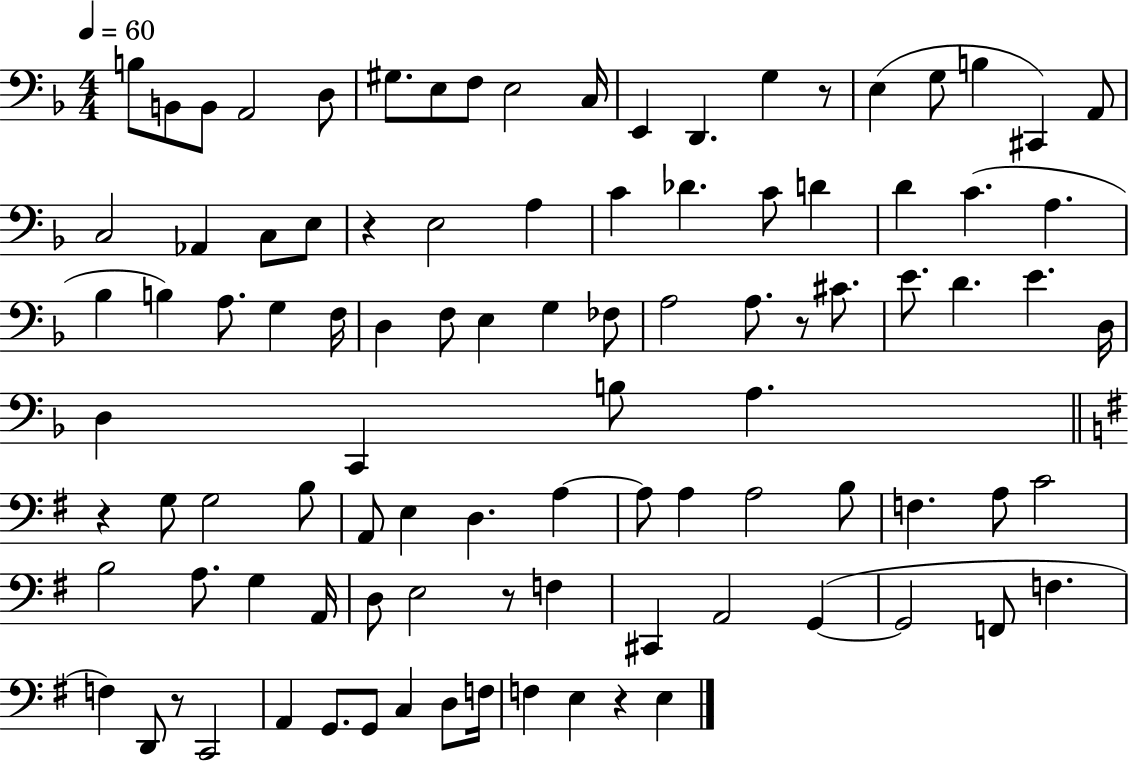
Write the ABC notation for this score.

X:1
T:
M:4/4
L:1/8
Q:1/4=60
K:F clef=bass
=B, =B,, =B,, A,,4 D, | ^G,3/2 E, F, E,4 C,/2 | E,,2 D,,3 G,2 z | (E,2 G, =B,2 ^C,,2) A,, |
C,4 _A,,2 C, E, | z2 E,4 A,2 | C2 _D3 C =D2 | D2 (C3 A,3 |
B,2 =B,2) A,3/2 G,2 F,/2 | D,2 F, E,2 G,2 _F, | A,4 A,3/2 z ^C3/2 | E3/2 D3 E3 D,/2 |
D,2 C,,2 =B, A,3 ||
K:G clef=bass
z2 G, G,4 B, | A,, E,2 D,3 A,2- | A, A,2 A,4 B, | =F,3 A, C4 |
B,4 A,3/2 G,2 A,,/2 | D, E,4 z =F,2 | ^C,,2 A,,4 (G,,2- | G,,4 =F,, =F,3 |
=F,2) D,, z C,,4 | A,,2 G,,3/2 G,, C,2 D, =F,/2 | =F,2 E,2 z2 E,2 |]